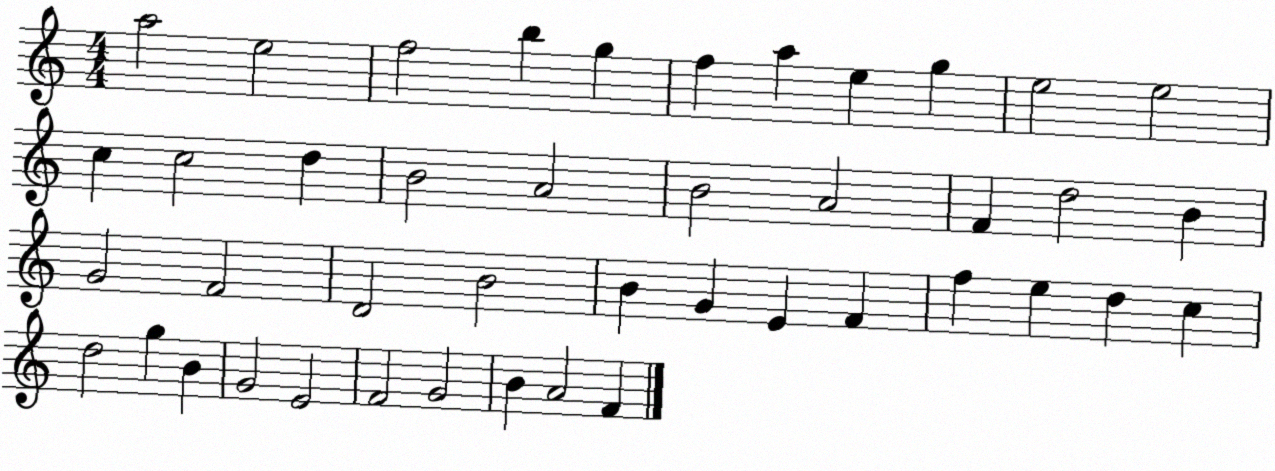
X:1
T:
M:4/4
L:1/8
K:C
a4 e4 | f4 b2 g2 | f2 a2 e2 g2 | e4 e4 |
c2 c4 d2 | B4 A4 | B4 A4 | F2 d4 B2 |
G4 F4 | D4 B4 | B2 G2 E2 F2 | f2 e2 d2 c2 |
d4 g2 B2 | G4 E4 | F4 G4 | B2 A4 F2 |]